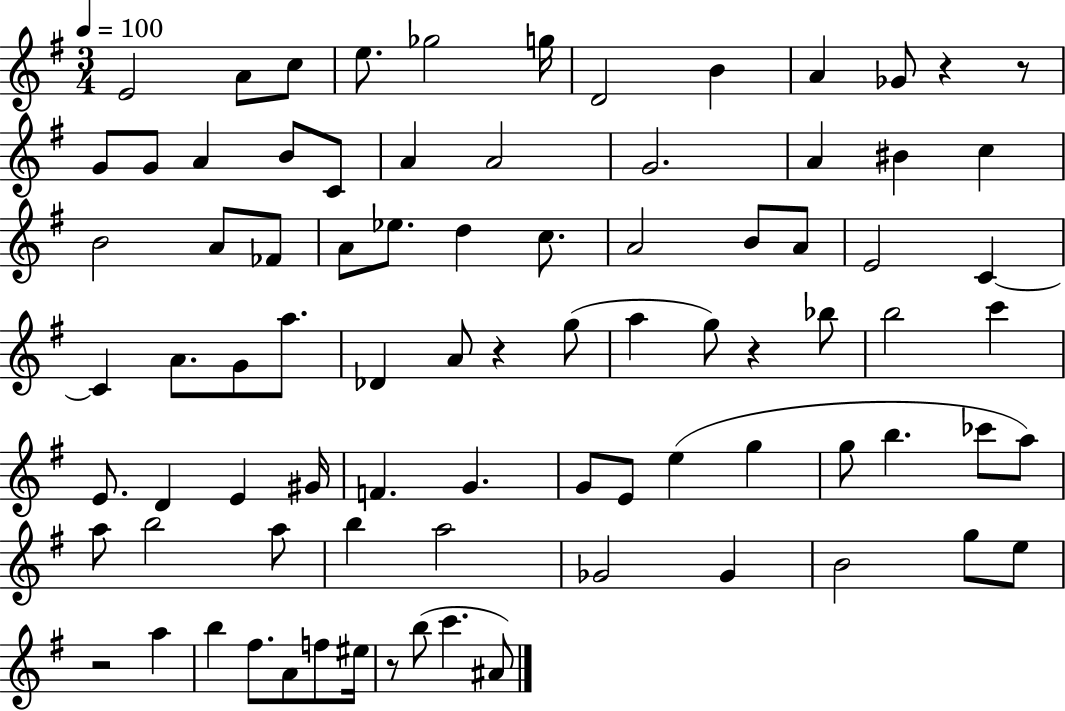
X:1
T:
M:3/4
L:1/8
Q:1/4=100
K:G
E4 A c | e3/2 _g4 =g/2 | D4 B2 | A2 _G z2 z |
G G A2 B C | A2 A4 | G6 | A2 ^B2 c2 |
B4 A _F | A _e3/2 d2 c3/2 | A4 B A | E4 C2- |
C2 A3/2 G a3/2 | _D2 A z2 (g | a2 g) z2 _b | b4 c'2 |
E3/2 D2 E2 ^G/2 | =F3 G3 | G E (e2 g2 | g b3 _c' a) |
a b4 a | b2 a4 | _G4 _G2 | B4 g e |
z4 a2 | b2 f3/2 A =f ^e/2 | z (b c'3 ^A) |]